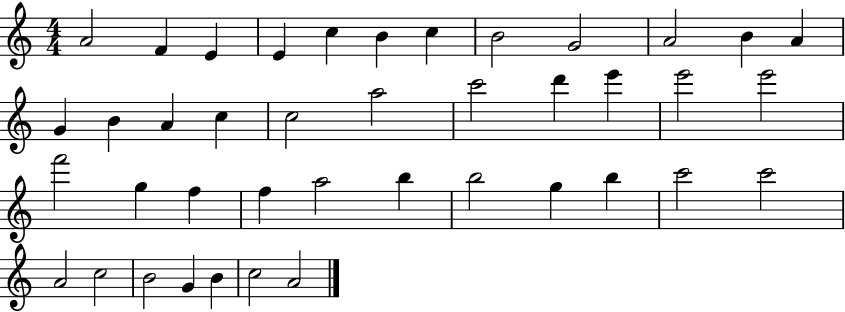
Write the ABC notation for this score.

X:1
T:
M:4/4
L:1/8
K:C
A4 F2 E2 | E2 c2 B2 c2 | B4 G4 | A4 B2 A2 |
G2 B2 A2 c2 | c4 a4 | c'4 d'2 e'2 | e'4 e'4 |
f'4 g2 f2 | f2 a4 b2 | b4 g2 b2 | c'4 c'4 |
A4 c4 | B4 G2 B2 | c4 A4 |]